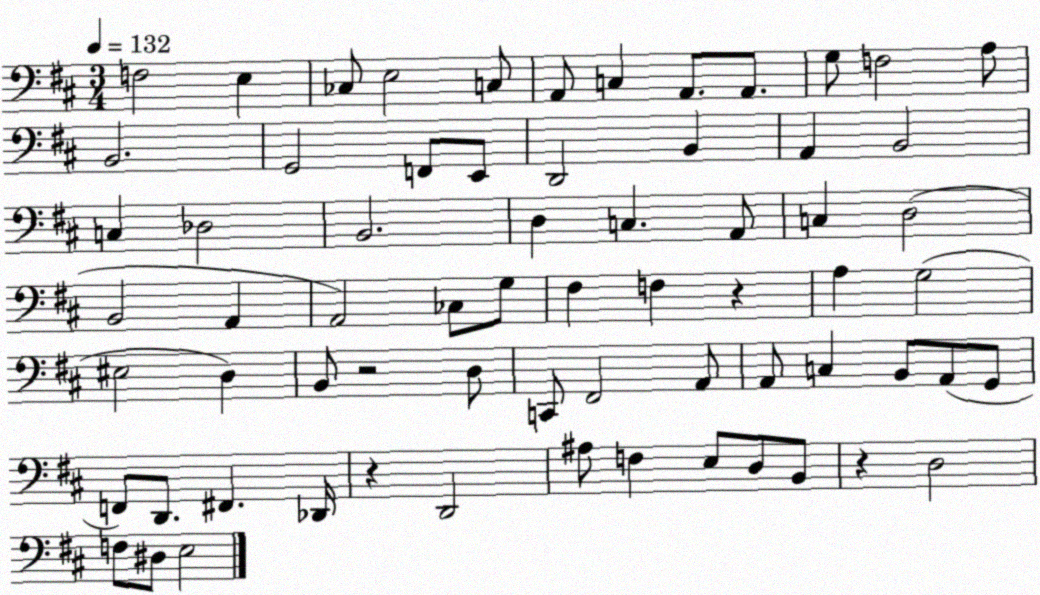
X:1
T:
M:3/4
L:1/8
Q:1/4=132
K:D clef=bass
=F,4 E,2 | _C, E,4 =C, | A,, =C,2 A,,3/2 A,,3/2 | G, =F,4 A, |
B,,6 | G,,4 =F,, E,, | D,,4 B,,2 | A,,2 B,,4 |
=C,2 _D,4 | B,,6 | D,2 =C,3 A,, | =C,2 (D,4 |
B,,4 A,,2 | A,,4) _C, G, | F,2 =F,2 z2 | A,2 (G,4 |
^E,4 D,2) | B,, z4 D, | =C,, F,,4 A,, | A,, =C,2 B,, (A,, G,, |
=F,,) D,,3/2 ^F,,3 _D,,/2 | z2 D,,4 | ^A, =F,2 E, D, B,, | z2 D,4 |
=F, ^D, E,4 |]